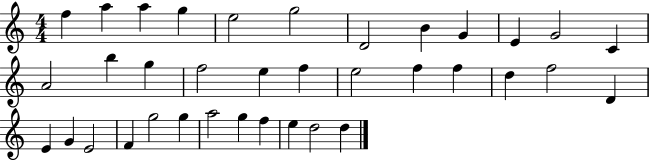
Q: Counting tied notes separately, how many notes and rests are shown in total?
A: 36